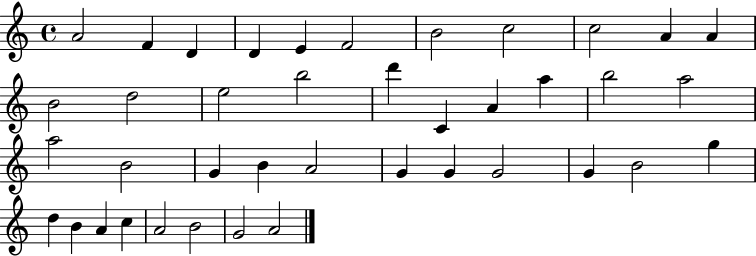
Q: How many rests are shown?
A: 0